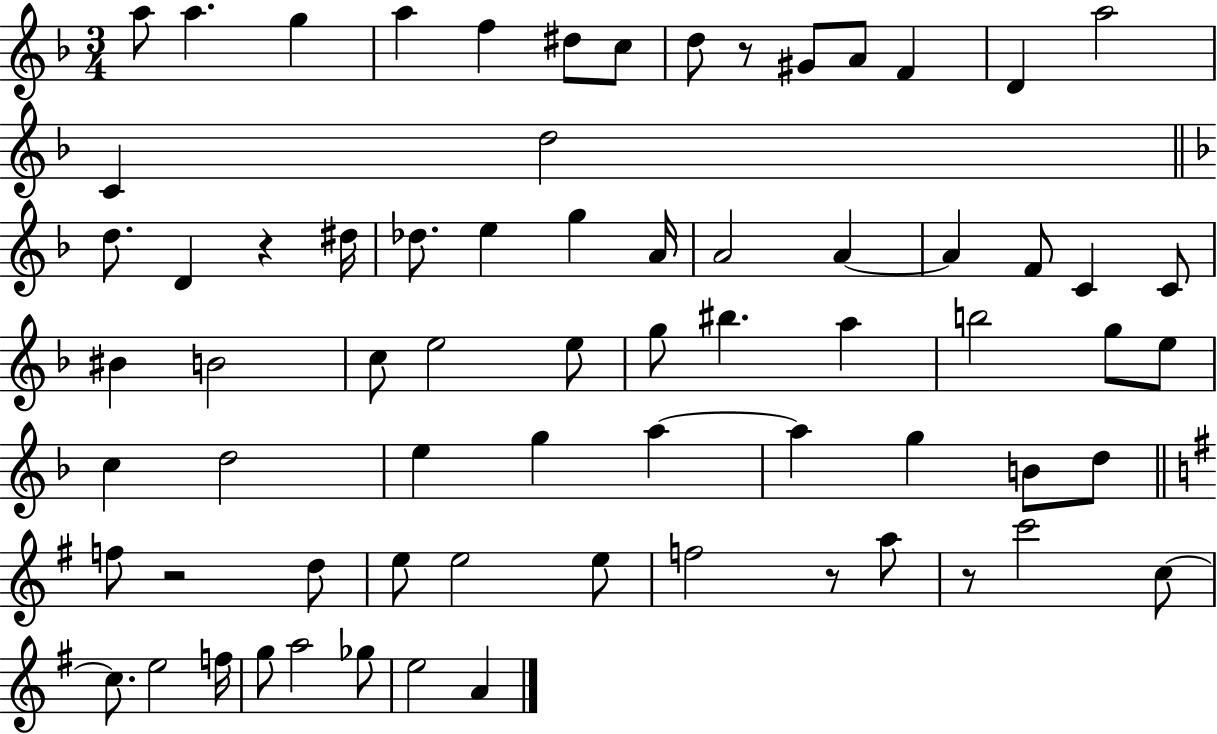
{
  \clef treble
  \numericTimeSignature
  \time 3/4
  \key f \major
  a''8 a''4. g''4 | a''4 f''4 dis''8 c''8 | d''8 r8 gis'8 a'8 f'4 | d'4 a''2 | \break c'4 d''2 | \bar "||" \break \key d \minor d''8. d'4 r4 dis''16 | des''8. e''4 g''4 a'16 | a'2 a'4~ | a'4 f'8 c'4 c'8 | \break bis'4 b'2 | c''8 e''2 e''8 | g''8 bis''4. a''4 | b''2 g''8 e''8 | \break c''4 d''2 | e''4 g''4 a''4~ | a''4 g''4 b'8 d''8 | \bar "||" \break \key e \minor f''8 r2 d''8 | e''8 e''2 e''8 | f''2 r8 a''8 | r8 c'''2 c''8~ | \break c''8. e''2 f''16 | g''8 a''2 ges''8 | e''2 a'4 | \bar "|."
}